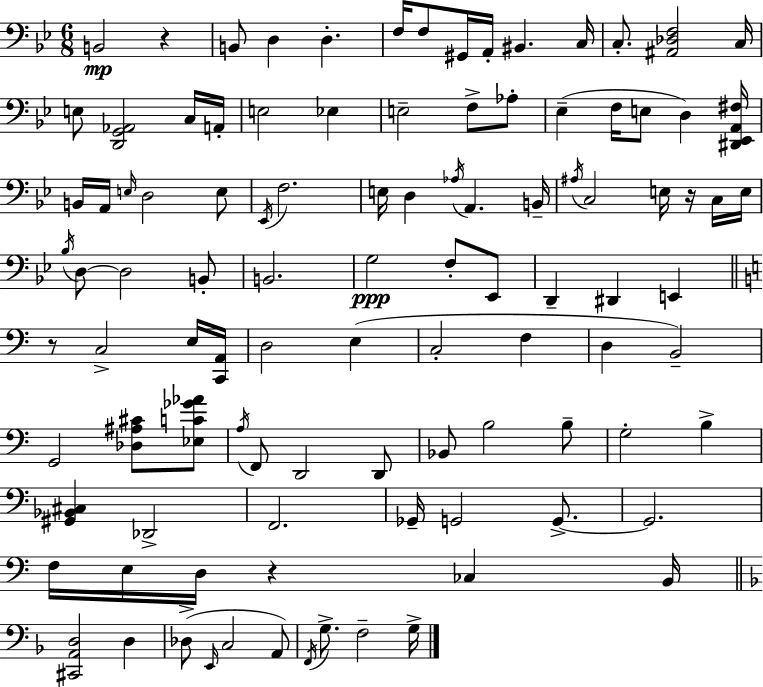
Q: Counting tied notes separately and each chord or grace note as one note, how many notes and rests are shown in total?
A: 102